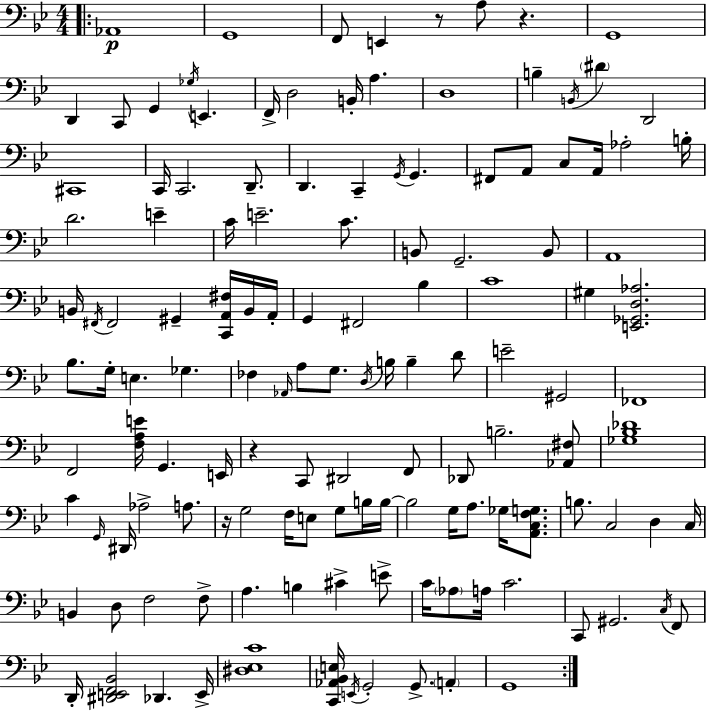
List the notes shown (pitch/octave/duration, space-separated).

Ab2/w G2/w F2/e E2/q R/e A3/e R/q. G2/w D2/q C2/e G2/q {Gb3/s} E2/q. F2/s D3/h B2/s A3/q. D3/w B3/q {B2/s} D#4/q D2/h C#2/w C2/s C2/h. D2/e. D2/q. C2/q {G2/s} G2/q. F#2/e A2/e C3/e A2/s Ab3/h B3/s D4/h. E4/q C4/s E4/h. C4/e. B2/e G2/h. B2/e A2/w B2/s {F#2/s} F#2/h G#2/q [C2,A2,F#3]/s B2/s A2/s G2/q F#2/h Bb3/q C4/w G#3/q [E2,Gb2,D3,Ab3]/h. Bb3/e. G3/s E3/q. Gb3/q. Fb3/q {Ab2/s} A3/e G3/e. {D3/s} B3/s B3/q D4/e E4/h G#2/h Fb2/w F2/h [F3,A3,E4]/s G2/q. E2/s R/q C2/e D#2/h F2/e Db2/e B3/h. [Ab2,F#3]/e [Gb3,Bb3,Db4]/w C4/q {G2/s} D#2/s Ab3/h A3/e. R/s G3/h F3/s E3/e G3/e B3/s B3/s B3/h G3/s A3/e. Gb3/s [A2,C3,F3,G3]/e. B3/e. C3/h D3/q C3/s B2/q D3/e F3/h F3/e A3/q. B3/q C#4/q E4/e C4/s Ab3/e A3/s C4/h. C2/e G#2/h. {C3/s} F2/e D2/s [D#2,E2,F2,Bb2]/h Db2/q. E2/s [D#3,Eb3,C4]/w [C2,Ab2,Bb2,E3]/s {E2/s} G2/h G2/e. A2/q G2/w